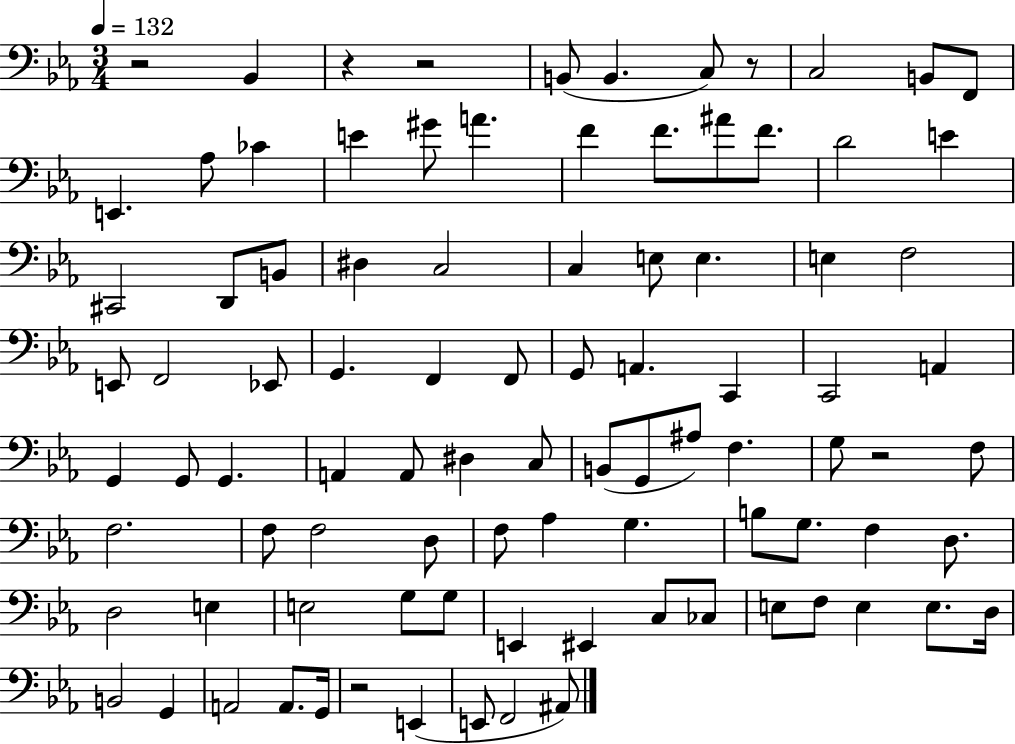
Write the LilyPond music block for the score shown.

{
  \clef bass
  \numericTimeSignature
  \time 3/4
  \key ees \major
  \tempo 4 = 132
  r2 bes,4 | r4 r2 | b,8( b,4. c8) r8 | c2 b,8 f,8 | \break e,4. aes8 ces'4 | e'4 gis'8 a'4. | f'4 f'8. ais'8 f'8. | d'2 e'4 | \break cis,2 d,8 b,8 | dis4 c2 | c4 e8 e4. | e4 f2 | \break e,8 f,2 ees,8 | g,4. f,4 f,8 | g,8 a,4. c,4 | c,2 a,4 | \break g,4 g,8 g,4. | a,4 a,8 dis4 c8 | b,8( g,8 ais8) f4. | g8 r2 f8 | \break f2. | f8 f2 d8 | f8 aes4 g4. | b8 g8. f4 d8. | \break d2 e4 | e2 g8 g8 | e,4 eis,4 c8 ces8 | e8 f8 e4 e8. d16 | \break b,2 g,4 | a,2 a,8. g,16 | r2 e,4( | e,8 f,2 ais,8) | \break \bar "|."
}